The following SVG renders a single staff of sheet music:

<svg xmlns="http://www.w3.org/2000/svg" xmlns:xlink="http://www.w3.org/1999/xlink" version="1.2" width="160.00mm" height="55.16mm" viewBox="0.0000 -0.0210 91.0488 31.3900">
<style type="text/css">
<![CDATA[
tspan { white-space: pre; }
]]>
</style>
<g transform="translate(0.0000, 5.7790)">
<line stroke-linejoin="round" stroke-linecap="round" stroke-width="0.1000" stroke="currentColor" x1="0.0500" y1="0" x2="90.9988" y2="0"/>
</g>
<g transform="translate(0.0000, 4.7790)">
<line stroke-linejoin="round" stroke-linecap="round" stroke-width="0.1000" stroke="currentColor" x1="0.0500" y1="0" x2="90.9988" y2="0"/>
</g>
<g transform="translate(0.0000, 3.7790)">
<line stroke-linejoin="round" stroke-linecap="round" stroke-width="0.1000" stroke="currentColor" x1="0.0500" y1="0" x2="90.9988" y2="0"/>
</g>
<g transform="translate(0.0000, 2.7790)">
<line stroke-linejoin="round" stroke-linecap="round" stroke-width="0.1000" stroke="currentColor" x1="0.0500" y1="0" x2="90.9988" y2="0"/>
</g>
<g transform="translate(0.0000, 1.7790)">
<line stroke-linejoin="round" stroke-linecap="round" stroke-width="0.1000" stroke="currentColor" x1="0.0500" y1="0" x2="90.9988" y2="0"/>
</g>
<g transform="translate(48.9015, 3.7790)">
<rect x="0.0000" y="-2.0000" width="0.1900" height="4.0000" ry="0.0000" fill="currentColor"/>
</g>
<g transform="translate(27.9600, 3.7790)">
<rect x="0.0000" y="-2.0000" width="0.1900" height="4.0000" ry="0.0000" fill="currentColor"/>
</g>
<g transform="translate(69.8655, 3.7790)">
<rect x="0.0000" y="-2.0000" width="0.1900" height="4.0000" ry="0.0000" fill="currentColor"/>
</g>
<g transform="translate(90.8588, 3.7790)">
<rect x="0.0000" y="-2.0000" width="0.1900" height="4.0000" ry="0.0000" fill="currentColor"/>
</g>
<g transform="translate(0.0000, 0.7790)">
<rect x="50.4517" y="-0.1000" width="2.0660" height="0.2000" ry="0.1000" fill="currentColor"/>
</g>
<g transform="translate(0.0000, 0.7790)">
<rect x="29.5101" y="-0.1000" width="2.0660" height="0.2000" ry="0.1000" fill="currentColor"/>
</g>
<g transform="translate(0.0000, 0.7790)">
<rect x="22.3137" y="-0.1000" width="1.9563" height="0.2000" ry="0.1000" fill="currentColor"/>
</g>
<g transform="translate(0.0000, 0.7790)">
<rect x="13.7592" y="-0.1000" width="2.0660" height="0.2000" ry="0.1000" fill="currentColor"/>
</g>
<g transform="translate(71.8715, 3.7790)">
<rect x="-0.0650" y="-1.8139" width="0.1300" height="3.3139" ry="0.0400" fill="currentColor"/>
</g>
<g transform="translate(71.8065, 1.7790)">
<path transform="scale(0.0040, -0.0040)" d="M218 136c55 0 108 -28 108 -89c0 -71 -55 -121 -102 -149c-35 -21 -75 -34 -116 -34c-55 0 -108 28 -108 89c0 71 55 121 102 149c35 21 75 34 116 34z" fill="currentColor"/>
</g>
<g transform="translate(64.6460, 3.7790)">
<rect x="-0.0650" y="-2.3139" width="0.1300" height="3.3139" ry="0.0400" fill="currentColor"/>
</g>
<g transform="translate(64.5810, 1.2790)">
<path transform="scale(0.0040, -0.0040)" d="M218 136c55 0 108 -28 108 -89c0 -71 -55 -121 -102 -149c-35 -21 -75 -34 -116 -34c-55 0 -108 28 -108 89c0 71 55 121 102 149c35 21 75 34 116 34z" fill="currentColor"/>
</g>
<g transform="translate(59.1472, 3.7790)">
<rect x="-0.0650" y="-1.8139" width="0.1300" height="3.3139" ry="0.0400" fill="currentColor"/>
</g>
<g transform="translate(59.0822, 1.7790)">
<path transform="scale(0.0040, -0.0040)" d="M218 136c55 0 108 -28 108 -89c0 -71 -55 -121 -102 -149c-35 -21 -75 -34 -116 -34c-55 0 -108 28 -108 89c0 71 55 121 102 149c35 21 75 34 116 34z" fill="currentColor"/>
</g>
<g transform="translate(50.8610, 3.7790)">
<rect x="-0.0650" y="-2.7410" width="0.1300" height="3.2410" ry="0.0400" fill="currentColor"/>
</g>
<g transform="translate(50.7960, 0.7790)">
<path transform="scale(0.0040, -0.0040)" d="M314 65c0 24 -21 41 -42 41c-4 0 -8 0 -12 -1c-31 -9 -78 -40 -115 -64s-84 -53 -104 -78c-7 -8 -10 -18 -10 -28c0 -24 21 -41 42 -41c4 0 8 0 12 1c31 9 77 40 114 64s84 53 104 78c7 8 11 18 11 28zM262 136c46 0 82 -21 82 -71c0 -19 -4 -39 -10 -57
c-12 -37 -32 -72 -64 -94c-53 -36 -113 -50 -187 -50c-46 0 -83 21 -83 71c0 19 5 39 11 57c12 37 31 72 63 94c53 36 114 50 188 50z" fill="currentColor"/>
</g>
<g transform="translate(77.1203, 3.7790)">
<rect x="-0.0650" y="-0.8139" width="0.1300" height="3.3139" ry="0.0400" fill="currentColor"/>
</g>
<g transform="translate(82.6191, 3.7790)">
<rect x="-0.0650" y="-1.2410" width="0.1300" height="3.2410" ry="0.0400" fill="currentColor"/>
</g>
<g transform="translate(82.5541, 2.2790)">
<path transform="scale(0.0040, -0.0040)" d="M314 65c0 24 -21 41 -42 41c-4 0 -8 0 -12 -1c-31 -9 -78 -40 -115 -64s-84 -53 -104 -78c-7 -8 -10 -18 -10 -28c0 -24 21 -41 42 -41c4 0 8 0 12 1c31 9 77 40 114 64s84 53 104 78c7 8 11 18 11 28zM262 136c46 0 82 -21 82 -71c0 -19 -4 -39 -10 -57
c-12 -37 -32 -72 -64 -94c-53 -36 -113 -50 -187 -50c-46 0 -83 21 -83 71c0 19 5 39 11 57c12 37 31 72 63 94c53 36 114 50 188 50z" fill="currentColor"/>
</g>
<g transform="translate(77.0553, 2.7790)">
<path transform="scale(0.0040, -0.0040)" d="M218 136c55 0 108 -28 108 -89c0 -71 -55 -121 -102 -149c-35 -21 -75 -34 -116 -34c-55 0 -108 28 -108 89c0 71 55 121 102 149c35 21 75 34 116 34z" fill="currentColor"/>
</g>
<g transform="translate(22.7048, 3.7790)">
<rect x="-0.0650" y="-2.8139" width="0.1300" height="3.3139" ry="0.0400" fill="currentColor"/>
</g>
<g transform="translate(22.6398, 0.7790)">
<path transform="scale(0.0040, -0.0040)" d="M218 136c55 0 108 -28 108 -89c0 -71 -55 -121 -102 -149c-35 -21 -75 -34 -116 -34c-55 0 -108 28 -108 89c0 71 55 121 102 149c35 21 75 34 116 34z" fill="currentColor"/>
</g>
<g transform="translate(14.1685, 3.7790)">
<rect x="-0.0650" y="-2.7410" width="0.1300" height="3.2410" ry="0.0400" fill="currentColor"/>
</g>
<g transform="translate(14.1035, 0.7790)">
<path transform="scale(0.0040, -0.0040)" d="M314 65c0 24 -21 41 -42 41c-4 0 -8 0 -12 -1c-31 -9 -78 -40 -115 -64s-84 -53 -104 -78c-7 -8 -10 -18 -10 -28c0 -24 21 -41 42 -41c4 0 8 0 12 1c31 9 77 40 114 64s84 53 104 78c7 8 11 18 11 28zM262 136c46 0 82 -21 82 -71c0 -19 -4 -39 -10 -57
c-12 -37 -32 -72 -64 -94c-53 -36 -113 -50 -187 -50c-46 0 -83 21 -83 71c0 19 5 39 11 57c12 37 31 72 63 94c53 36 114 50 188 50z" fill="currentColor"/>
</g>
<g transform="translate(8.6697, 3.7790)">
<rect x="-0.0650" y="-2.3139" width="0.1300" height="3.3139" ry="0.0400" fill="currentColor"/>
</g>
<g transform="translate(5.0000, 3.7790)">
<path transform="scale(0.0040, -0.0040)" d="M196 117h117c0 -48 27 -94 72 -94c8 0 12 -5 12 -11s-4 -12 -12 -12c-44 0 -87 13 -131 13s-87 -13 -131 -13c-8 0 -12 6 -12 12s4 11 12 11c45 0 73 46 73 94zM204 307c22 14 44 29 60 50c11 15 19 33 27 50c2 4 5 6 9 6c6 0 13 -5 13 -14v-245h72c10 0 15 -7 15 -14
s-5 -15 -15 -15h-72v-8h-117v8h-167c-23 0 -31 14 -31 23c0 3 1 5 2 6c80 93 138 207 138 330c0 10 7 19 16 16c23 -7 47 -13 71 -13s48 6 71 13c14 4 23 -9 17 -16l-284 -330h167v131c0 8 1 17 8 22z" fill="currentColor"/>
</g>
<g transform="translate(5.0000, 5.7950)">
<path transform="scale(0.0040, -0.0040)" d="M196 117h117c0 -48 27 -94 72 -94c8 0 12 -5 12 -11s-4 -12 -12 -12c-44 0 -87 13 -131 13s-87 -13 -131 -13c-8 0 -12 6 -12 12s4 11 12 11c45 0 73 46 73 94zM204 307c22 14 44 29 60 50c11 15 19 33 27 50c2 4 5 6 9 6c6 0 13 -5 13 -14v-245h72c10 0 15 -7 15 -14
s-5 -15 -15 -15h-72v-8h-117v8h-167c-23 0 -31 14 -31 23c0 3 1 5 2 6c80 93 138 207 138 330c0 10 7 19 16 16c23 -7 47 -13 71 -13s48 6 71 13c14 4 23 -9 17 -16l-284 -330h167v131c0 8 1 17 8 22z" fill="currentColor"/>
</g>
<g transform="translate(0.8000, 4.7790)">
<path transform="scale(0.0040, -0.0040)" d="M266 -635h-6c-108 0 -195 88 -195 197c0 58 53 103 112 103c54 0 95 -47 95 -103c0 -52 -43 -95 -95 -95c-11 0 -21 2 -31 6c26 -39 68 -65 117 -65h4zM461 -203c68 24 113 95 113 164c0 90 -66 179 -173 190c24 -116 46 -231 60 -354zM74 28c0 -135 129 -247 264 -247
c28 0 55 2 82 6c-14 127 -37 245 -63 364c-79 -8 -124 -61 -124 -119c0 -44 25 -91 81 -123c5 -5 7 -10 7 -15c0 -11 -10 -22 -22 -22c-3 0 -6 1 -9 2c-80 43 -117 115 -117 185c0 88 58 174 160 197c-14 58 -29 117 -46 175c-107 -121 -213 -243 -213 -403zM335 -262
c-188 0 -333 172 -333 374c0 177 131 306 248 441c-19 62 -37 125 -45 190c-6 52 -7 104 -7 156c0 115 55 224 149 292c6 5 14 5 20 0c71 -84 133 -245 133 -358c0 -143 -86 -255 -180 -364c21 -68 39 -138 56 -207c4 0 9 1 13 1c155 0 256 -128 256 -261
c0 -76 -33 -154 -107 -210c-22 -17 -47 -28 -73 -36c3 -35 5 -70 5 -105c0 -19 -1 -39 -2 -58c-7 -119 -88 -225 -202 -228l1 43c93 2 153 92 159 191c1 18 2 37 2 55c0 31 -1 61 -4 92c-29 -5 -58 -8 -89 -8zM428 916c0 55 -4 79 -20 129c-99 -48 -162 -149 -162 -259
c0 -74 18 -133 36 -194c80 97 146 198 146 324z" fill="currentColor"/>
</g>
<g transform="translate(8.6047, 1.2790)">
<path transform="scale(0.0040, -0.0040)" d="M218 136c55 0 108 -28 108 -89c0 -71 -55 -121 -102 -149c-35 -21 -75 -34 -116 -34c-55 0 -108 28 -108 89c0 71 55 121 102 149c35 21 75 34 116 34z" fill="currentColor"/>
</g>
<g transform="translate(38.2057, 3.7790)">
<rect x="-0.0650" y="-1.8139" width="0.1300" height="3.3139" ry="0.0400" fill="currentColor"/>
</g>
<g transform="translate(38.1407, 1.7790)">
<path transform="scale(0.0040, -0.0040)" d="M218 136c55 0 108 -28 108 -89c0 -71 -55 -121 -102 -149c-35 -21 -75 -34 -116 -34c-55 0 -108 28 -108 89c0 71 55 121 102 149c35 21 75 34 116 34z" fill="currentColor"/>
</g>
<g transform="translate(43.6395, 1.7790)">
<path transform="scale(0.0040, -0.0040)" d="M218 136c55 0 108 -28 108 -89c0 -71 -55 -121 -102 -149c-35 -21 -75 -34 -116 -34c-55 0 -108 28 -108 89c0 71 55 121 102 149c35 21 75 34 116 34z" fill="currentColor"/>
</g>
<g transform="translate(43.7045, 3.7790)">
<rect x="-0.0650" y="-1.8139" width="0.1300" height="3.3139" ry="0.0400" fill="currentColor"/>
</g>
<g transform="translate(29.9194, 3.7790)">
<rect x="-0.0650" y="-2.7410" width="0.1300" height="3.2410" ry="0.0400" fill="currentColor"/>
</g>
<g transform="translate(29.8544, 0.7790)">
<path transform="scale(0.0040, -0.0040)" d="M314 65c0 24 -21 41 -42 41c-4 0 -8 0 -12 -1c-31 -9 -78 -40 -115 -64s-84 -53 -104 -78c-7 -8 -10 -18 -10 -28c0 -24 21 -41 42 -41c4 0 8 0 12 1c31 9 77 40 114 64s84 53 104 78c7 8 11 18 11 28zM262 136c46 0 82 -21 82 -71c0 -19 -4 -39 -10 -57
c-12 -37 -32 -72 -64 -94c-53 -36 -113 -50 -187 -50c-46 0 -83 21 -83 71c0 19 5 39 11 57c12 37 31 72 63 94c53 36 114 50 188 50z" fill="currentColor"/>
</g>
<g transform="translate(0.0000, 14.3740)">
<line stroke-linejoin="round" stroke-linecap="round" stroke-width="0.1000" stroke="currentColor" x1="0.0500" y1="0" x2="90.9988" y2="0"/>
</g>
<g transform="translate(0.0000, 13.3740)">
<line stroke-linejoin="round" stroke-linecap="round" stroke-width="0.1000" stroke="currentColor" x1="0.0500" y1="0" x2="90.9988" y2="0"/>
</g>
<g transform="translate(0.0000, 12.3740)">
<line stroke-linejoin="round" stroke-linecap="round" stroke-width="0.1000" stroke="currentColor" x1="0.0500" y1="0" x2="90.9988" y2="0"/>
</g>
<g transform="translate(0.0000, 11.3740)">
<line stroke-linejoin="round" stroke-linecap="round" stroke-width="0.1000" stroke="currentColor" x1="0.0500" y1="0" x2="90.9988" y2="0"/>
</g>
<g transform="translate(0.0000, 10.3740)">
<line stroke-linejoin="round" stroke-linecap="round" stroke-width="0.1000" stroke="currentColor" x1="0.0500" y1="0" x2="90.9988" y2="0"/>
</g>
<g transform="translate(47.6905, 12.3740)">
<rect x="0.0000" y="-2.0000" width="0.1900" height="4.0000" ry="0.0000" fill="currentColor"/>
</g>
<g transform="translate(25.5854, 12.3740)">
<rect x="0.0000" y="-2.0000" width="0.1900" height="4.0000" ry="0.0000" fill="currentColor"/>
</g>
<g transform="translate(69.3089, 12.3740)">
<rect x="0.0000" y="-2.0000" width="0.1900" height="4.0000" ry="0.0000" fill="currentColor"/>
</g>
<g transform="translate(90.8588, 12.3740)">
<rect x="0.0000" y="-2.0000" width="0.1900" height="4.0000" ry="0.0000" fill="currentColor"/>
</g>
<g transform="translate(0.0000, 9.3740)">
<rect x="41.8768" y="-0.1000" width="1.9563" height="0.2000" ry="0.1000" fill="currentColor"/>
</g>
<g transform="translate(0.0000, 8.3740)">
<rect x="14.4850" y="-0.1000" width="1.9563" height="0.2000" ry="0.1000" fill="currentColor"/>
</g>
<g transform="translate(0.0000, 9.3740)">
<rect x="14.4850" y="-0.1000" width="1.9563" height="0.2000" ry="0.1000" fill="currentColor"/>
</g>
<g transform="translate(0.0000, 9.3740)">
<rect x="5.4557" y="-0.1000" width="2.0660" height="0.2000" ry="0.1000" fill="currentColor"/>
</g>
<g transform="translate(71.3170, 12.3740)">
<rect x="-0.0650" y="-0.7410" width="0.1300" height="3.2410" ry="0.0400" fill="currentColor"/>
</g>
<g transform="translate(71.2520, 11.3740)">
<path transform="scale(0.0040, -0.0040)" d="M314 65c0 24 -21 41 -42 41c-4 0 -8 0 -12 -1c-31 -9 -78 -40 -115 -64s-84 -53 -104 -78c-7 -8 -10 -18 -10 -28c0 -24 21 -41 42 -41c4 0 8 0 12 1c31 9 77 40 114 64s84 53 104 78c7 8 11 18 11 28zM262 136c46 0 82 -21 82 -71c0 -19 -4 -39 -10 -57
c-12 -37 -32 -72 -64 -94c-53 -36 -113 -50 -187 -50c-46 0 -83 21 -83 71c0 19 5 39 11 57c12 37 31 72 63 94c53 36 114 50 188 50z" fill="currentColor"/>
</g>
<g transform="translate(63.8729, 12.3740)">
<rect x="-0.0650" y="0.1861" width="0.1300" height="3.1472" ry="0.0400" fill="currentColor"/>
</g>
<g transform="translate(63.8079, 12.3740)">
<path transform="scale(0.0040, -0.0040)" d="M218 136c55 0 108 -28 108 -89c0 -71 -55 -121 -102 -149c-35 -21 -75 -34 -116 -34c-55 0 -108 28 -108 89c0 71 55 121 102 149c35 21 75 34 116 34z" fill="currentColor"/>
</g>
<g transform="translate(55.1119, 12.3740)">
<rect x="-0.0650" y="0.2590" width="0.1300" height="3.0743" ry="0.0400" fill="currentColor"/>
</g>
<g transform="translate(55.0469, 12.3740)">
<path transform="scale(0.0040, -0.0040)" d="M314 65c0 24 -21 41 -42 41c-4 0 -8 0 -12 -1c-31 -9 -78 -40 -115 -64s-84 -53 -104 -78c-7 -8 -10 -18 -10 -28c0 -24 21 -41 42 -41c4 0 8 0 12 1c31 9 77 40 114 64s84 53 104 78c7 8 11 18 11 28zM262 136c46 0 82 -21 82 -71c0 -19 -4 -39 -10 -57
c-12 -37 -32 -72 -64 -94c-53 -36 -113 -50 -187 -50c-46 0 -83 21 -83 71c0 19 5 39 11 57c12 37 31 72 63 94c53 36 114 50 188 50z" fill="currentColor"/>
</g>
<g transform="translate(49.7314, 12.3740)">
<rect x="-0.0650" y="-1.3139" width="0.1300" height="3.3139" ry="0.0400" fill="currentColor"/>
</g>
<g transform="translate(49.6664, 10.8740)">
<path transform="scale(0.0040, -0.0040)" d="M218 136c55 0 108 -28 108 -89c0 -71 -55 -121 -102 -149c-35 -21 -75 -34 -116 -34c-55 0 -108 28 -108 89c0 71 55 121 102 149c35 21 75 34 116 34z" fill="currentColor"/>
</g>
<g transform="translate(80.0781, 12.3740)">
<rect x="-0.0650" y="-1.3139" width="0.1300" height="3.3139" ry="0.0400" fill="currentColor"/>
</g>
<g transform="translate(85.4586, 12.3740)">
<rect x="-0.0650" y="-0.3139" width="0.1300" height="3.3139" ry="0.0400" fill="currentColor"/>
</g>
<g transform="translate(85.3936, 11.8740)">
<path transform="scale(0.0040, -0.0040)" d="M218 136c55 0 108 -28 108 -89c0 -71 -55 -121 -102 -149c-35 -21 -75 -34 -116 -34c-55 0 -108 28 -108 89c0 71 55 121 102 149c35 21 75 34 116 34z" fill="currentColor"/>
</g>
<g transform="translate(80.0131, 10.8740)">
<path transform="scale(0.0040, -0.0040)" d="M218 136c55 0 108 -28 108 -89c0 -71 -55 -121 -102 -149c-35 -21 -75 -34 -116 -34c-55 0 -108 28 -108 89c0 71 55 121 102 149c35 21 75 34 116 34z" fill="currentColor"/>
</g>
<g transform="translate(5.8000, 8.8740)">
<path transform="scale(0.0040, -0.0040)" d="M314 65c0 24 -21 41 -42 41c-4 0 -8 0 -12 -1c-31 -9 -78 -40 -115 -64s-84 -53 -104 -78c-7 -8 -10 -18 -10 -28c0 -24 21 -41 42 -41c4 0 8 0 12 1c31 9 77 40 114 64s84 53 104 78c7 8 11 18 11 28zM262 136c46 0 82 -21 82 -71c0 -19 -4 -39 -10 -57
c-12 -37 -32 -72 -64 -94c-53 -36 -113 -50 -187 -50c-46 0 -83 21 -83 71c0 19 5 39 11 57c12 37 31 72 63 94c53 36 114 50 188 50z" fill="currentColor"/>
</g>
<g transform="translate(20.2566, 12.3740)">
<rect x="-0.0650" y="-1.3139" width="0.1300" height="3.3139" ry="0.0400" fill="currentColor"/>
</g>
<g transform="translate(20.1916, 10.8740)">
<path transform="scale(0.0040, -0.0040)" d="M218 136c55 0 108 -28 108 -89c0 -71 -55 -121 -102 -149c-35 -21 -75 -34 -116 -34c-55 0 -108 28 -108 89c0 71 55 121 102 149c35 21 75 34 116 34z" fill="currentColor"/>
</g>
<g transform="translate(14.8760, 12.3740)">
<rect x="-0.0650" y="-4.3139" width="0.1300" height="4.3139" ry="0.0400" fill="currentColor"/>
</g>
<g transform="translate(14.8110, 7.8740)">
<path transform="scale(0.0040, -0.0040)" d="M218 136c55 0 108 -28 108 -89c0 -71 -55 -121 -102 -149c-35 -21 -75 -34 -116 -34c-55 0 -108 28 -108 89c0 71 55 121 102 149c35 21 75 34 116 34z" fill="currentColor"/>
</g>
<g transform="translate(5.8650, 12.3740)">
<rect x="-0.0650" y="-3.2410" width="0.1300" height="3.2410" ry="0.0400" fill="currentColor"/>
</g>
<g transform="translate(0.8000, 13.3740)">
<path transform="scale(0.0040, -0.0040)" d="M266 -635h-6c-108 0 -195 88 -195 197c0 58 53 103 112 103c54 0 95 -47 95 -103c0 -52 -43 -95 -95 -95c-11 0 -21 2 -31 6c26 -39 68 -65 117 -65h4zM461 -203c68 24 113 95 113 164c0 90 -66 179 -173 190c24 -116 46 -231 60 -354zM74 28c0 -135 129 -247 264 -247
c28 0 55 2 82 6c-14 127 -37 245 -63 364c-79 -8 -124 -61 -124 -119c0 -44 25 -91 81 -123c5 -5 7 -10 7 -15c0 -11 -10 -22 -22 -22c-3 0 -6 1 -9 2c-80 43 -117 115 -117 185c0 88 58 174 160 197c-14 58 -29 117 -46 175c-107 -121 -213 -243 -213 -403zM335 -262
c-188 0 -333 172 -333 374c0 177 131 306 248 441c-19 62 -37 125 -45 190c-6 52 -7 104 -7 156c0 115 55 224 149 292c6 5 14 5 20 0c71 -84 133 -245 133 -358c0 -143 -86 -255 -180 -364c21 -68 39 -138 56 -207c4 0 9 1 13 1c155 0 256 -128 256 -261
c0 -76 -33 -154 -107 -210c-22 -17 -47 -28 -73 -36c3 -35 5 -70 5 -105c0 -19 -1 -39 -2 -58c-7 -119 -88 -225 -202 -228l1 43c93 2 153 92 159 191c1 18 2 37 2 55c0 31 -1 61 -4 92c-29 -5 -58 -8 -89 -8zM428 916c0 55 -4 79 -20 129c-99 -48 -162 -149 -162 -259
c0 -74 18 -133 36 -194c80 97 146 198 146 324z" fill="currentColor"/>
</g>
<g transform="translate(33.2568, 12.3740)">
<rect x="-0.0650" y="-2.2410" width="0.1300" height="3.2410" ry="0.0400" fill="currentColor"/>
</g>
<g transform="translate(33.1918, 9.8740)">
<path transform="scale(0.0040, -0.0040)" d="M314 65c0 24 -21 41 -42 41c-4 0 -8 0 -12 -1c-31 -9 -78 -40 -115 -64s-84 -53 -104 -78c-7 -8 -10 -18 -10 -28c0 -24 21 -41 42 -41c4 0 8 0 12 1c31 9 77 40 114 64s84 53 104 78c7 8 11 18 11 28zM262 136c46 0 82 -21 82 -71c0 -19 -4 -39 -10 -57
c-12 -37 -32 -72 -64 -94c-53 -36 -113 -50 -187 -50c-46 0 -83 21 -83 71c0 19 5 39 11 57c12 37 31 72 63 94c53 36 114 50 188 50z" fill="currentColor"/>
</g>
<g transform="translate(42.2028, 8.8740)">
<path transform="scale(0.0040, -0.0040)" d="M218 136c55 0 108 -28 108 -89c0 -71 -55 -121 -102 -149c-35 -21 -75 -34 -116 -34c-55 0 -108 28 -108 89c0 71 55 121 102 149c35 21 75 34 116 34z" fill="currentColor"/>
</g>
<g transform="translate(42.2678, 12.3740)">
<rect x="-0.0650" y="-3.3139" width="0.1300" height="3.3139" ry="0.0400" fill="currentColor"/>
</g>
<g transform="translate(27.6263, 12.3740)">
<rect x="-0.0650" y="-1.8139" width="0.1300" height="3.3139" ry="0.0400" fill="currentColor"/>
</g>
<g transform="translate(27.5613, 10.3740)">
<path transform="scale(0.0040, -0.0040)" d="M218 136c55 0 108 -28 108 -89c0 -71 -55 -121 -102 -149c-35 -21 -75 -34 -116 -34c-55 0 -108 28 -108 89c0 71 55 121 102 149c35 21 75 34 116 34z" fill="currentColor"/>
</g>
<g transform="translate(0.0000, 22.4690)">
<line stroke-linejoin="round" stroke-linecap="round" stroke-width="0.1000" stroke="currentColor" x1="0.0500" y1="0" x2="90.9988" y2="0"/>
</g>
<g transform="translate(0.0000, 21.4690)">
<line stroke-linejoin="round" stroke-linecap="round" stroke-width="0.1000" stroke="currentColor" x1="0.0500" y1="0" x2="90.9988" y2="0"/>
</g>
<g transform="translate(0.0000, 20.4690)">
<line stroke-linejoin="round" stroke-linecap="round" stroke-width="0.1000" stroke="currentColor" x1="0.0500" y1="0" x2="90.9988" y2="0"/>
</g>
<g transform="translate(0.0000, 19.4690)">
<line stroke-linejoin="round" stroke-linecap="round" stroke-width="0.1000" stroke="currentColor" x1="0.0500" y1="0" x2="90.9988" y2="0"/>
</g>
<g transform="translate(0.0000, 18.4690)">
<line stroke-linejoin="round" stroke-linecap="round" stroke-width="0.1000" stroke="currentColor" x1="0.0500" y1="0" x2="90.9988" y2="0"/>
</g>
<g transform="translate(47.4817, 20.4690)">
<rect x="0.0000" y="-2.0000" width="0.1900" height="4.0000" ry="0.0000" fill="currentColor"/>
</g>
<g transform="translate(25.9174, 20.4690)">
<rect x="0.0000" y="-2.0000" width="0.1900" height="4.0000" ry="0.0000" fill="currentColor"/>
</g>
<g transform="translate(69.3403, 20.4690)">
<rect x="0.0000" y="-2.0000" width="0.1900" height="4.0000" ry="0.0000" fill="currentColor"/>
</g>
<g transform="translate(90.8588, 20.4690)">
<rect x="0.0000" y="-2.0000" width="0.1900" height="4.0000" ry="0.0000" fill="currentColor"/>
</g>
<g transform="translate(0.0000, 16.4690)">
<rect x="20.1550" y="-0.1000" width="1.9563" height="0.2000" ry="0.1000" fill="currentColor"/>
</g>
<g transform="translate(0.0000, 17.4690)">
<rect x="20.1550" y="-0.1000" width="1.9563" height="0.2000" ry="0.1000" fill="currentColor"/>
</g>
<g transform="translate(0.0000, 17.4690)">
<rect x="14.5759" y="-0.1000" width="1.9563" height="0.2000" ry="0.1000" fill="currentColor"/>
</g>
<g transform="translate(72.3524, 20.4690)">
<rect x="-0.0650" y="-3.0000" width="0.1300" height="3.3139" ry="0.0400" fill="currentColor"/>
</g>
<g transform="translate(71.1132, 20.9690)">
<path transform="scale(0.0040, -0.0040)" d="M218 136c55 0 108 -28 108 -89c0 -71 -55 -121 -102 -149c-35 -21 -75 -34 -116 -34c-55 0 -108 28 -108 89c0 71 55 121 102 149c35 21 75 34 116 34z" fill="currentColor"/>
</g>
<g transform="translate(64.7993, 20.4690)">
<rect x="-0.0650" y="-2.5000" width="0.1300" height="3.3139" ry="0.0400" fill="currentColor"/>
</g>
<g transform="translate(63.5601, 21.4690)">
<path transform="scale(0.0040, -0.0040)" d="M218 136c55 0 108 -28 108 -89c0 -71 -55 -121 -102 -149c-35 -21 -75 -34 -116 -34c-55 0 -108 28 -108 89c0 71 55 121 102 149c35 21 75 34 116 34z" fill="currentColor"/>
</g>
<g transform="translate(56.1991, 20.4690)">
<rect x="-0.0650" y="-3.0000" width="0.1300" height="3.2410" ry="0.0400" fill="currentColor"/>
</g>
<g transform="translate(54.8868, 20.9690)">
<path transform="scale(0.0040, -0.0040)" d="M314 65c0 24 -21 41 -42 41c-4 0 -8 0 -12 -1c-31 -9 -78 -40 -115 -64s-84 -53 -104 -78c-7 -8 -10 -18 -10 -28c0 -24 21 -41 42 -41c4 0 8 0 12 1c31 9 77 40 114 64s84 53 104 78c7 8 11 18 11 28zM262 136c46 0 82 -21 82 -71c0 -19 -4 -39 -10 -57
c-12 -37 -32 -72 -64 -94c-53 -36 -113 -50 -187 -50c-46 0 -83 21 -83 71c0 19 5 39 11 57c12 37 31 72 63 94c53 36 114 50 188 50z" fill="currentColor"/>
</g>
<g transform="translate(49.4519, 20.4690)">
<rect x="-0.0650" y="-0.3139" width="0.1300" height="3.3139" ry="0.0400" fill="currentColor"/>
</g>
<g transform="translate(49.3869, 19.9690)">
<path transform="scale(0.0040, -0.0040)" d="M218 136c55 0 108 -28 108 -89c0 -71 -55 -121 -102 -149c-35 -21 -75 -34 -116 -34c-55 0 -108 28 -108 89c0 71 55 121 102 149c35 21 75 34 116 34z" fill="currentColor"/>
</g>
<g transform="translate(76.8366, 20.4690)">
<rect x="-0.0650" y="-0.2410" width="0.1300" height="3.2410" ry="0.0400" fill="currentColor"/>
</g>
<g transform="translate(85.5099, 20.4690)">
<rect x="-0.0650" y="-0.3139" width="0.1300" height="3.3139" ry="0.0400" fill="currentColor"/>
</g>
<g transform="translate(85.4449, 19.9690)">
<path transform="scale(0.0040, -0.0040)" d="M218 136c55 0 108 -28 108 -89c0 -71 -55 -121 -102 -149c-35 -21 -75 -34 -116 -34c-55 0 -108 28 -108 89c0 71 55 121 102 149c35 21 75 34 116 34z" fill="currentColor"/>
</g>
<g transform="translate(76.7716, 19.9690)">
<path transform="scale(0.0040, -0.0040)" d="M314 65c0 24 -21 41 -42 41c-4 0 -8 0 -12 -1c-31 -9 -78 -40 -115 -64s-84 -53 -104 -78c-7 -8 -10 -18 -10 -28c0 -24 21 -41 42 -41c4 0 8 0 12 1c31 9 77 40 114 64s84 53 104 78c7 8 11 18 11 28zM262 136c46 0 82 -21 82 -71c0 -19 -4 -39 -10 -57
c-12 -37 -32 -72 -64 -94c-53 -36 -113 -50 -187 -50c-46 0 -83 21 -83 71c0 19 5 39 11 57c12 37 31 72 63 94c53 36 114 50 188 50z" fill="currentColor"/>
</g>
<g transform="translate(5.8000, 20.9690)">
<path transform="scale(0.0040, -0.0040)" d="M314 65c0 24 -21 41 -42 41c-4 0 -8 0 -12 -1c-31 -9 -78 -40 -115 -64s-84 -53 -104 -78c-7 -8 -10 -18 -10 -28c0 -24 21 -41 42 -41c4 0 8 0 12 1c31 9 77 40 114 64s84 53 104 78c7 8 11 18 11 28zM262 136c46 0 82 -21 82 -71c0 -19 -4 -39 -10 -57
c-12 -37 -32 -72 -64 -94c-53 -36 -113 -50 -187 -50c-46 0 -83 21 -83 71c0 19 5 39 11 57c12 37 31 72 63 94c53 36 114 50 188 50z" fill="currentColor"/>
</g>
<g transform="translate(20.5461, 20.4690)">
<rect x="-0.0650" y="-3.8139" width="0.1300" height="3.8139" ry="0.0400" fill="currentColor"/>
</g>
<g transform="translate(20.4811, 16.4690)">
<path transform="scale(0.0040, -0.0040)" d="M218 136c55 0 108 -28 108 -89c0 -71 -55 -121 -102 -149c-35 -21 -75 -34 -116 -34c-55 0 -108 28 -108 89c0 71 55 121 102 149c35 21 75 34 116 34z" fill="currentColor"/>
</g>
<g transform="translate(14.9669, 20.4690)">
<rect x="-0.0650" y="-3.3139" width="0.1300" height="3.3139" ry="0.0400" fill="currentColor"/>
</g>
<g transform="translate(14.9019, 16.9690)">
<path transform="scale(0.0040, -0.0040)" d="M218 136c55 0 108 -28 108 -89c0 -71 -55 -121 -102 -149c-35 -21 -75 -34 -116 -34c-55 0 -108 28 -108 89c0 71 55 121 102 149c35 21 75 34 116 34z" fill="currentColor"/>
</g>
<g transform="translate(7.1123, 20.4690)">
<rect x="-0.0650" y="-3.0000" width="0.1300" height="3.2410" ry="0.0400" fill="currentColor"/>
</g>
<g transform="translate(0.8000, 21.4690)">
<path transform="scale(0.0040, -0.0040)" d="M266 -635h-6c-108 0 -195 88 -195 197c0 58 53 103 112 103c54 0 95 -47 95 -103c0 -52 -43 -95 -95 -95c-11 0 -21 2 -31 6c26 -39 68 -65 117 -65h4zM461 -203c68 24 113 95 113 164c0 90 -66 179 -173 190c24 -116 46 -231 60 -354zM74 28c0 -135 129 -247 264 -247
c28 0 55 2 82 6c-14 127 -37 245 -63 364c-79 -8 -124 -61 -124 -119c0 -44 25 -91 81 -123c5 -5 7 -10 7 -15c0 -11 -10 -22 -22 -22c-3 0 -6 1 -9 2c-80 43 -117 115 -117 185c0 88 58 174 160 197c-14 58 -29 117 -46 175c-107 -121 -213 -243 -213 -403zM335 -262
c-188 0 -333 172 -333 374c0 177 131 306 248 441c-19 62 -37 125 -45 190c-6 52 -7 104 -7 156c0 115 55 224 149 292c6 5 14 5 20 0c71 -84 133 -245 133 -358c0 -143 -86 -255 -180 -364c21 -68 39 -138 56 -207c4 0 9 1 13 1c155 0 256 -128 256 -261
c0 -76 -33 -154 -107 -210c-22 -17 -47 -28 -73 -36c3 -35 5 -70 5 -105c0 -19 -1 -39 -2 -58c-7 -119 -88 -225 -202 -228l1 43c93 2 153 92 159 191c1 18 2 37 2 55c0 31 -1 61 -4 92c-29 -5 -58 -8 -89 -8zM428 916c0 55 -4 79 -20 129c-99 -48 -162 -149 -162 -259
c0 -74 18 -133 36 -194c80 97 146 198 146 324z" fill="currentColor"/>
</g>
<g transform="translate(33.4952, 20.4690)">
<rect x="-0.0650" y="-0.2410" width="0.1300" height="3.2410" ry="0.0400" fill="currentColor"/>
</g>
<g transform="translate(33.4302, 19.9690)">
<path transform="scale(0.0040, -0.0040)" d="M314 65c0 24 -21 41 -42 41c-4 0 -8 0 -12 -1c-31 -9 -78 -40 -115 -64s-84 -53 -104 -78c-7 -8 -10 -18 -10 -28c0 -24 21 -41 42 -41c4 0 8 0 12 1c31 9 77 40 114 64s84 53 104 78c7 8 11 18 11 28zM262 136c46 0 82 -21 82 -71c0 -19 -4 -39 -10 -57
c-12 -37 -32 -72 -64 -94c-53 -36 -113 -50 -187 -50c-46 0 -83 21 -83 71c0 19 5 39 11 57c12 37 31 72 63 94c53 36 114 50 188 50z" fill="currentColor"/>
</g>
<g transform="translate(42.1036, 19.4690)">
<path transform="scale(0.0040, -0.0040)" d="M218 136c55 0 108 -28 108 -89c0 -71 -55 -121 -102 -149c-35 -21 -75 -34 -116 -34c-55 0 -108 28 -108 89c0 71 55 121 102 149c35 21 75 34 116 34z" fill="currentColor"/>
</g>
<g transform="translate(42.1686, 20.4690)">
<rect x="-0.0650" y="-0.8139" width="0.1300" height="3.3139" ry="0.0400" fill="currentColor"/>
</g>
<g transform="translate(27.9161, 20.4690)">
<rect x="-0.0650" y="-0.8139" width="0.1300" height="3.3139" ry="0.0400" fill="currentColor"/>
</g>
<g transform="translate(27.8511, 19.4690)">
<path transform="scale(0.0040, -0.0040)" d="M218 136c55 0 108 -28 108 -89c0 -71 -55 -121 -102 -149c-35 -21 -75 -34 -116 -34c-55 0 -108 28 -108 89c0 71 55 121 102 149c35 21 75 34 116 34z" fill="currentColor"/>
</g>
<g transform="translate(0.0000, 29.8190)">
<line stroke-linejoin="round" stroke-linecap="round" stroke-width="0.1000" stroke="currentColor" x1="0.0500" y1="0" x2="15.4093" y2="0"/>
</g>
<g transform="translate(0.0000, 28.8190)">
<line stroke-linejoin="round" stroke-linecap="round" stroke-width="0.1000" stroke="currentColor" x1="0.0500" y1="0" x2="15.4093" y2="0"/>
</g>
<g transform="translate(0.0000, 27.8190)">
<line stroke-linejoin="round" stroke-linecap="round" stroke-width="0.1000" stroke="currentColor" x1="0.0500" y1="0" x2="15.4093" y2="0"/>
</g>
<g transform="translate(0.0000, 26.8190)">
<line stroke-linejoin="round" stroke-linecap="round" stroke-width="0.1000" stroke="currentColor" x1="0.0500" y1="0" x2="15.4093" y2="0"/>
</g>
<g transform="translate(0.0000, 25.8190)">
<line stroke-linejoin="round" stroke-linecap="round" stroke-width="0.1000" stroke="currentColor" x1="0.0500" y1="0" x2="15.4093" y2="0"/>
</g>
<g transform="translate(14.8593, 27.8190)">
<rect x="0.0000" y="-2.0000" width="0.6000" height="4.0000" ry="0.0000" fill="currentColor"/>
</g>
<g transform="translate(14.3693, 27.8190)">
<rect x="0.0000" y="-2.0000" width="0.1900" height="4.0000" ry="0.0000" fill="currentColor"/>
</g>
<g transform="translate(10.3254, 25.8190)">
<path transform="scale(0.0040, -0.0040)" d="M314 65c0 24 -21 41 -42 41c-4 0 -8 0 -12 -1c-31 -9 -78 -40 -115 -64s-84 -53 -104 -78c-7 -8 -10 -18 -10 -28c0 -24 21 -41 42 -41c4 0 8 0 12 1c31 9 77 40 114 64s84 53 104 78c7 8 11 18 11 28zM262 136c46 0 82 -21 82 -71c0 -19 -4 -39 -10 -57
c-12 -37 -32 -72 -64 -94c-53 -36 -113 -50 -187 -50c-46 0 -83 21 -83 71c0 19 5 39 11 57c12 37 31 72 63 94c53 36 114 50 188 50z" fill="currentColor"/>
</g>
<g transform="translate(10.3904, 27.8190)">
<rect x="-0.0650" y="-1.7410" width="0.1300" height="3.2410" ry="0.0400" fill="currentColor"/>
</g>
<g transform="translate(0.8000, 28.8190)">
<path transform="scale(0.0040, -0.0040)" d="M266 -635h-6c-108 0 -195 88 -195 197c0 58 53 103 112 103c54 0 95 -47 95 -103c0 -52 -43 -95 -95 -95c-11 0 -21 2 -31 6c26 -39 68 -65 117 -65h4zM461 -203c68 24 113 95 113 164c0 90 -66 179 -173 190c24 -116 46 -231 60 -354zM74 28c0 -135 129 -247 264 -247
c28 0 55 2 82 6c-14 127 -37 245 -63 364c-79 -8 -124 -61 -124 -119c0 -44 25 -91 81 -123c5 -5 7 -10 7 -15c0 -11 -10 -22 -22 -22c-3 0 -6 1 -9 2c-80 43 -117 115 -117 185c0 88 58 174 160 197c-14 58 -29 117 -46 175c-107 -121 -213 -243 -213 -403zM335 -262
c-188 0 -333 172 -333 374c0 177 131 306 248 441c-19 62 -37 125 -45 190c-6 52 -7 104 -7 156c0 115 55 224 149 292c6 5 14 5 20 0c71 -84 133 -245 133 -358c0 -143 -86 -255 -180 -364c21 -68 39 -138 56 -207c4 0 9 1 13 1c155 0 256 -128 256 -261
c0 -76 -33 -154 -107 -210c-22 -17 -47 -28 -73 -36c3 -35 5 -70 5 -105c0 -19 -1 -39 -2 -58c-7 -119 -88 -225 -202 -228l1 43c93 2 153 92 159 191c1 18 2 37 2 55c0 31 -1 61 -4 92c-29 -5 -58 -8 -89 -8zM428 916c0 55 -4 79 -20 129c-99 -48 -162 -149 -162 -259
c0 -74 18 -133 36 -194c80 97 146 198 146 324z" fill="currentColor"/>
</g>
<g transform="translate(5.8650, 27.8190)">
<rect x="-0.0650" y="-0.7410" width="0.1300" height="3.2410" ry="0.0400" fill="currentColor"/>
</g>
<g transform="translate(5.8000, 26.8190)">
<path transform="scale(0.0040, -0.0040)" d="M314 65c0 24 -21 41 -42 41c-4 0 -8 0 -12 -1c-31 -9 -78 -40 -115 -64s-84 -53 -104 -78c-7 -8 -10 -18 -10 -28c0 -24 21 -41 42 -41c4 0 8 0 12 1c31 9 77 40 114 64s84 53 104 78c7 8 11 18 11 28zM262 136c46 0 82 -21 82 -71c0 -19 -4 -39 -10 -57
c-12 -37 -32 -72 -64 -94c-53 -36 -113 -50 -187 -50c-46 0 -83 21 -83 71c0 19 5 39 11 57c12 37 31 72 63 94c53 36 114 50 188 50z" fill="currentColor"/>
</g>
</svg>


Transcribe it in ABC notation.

X:1
T:
M:4/4
L:1/8
K:C
g2 a4 a2 | a4 f2 f2 | a4 f2 g2 | f2 d2 e4 |
b4 d'2 e2 | f2 g4 b2 | e2 B4 B2 | d4 e2 c2 |
A4 b2 c'2 | d2 c4 d2 | c2 A4 G2 | A2 c4 c2 |
d4 f4 |]